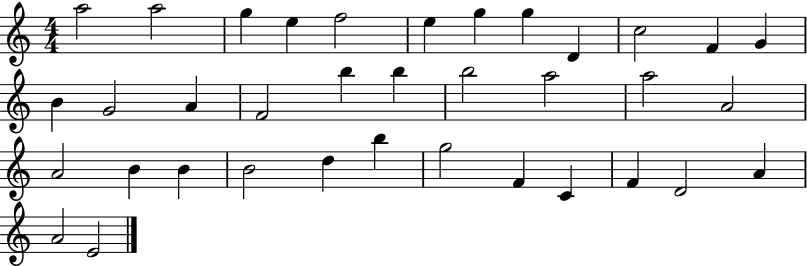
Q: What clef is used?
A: treble